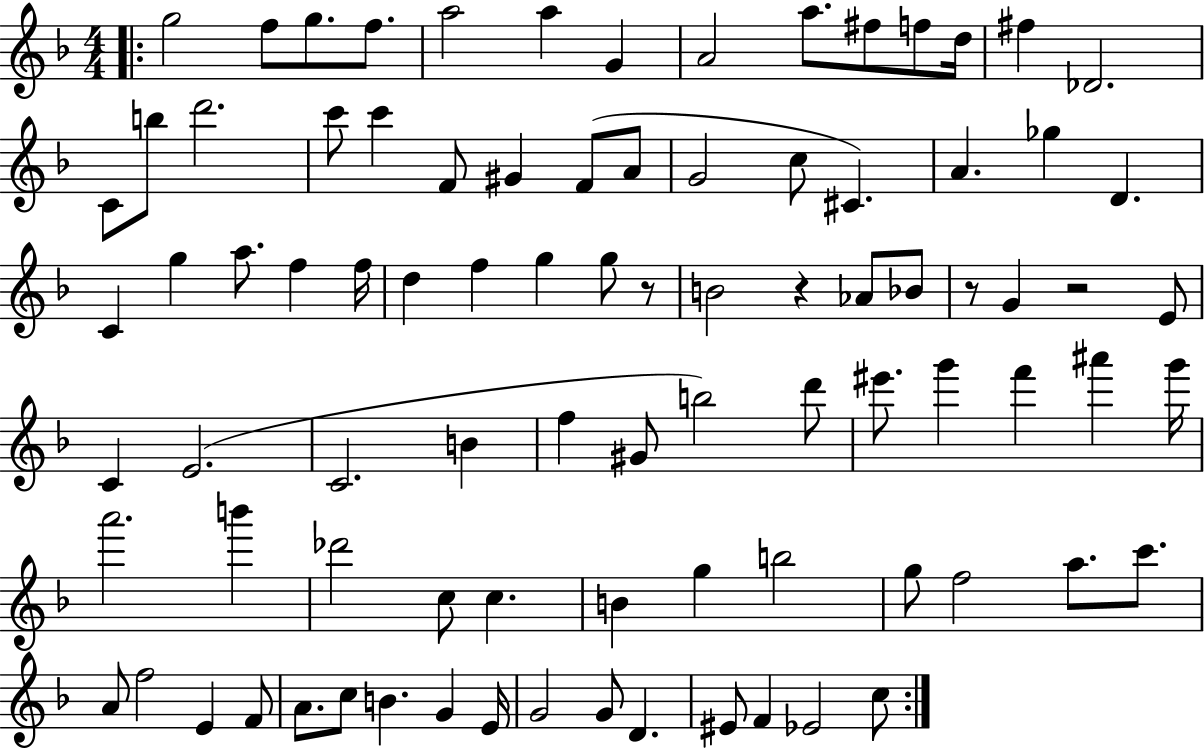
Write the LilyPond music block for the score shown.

{
  \clef treble
  \numericTimeSignature
  \time 4/4
  \key f \major
  \repeat volta 2 { \bar ".|:" g''2 f''8 g''8. f''8. | a''2 a''4 g'4 | a'2 a''8. fis''8 f''8 d''16 | fis''4 des'2. | \break c'8 b''8 d'''2. | c'''8 c'''4 f'8 gis'4 f'8( a'8 | g'2 c''8 cis'4.) | a'4. ges''4 d'4. | \break c'4 g''4 a''8. f''4 f''16 | d''4 f''4 g''4 g''8 r8 | b'2 r4 aes'8 bes'8 | r8 g'4 r2 e'8 | \break c'4 e'2.( | c'2. b'4 | f''4 gis'8 b''2) d'''8 | eis'''8. g'''4 f'''4 ais'''4 g'''16 | \break a'''2. b'''4 | des'''2 c''8 c''4. | b'4 g''4 b''2 | g''8 f''2 a''8. c'''8. | \break a'8 f''2 e'4 f'8 | a'8. c''8 b'4. g'4 e'16 | g'2 g'8 d'4. | eis'8 f'4 ees'2 c''8 | \break }
}